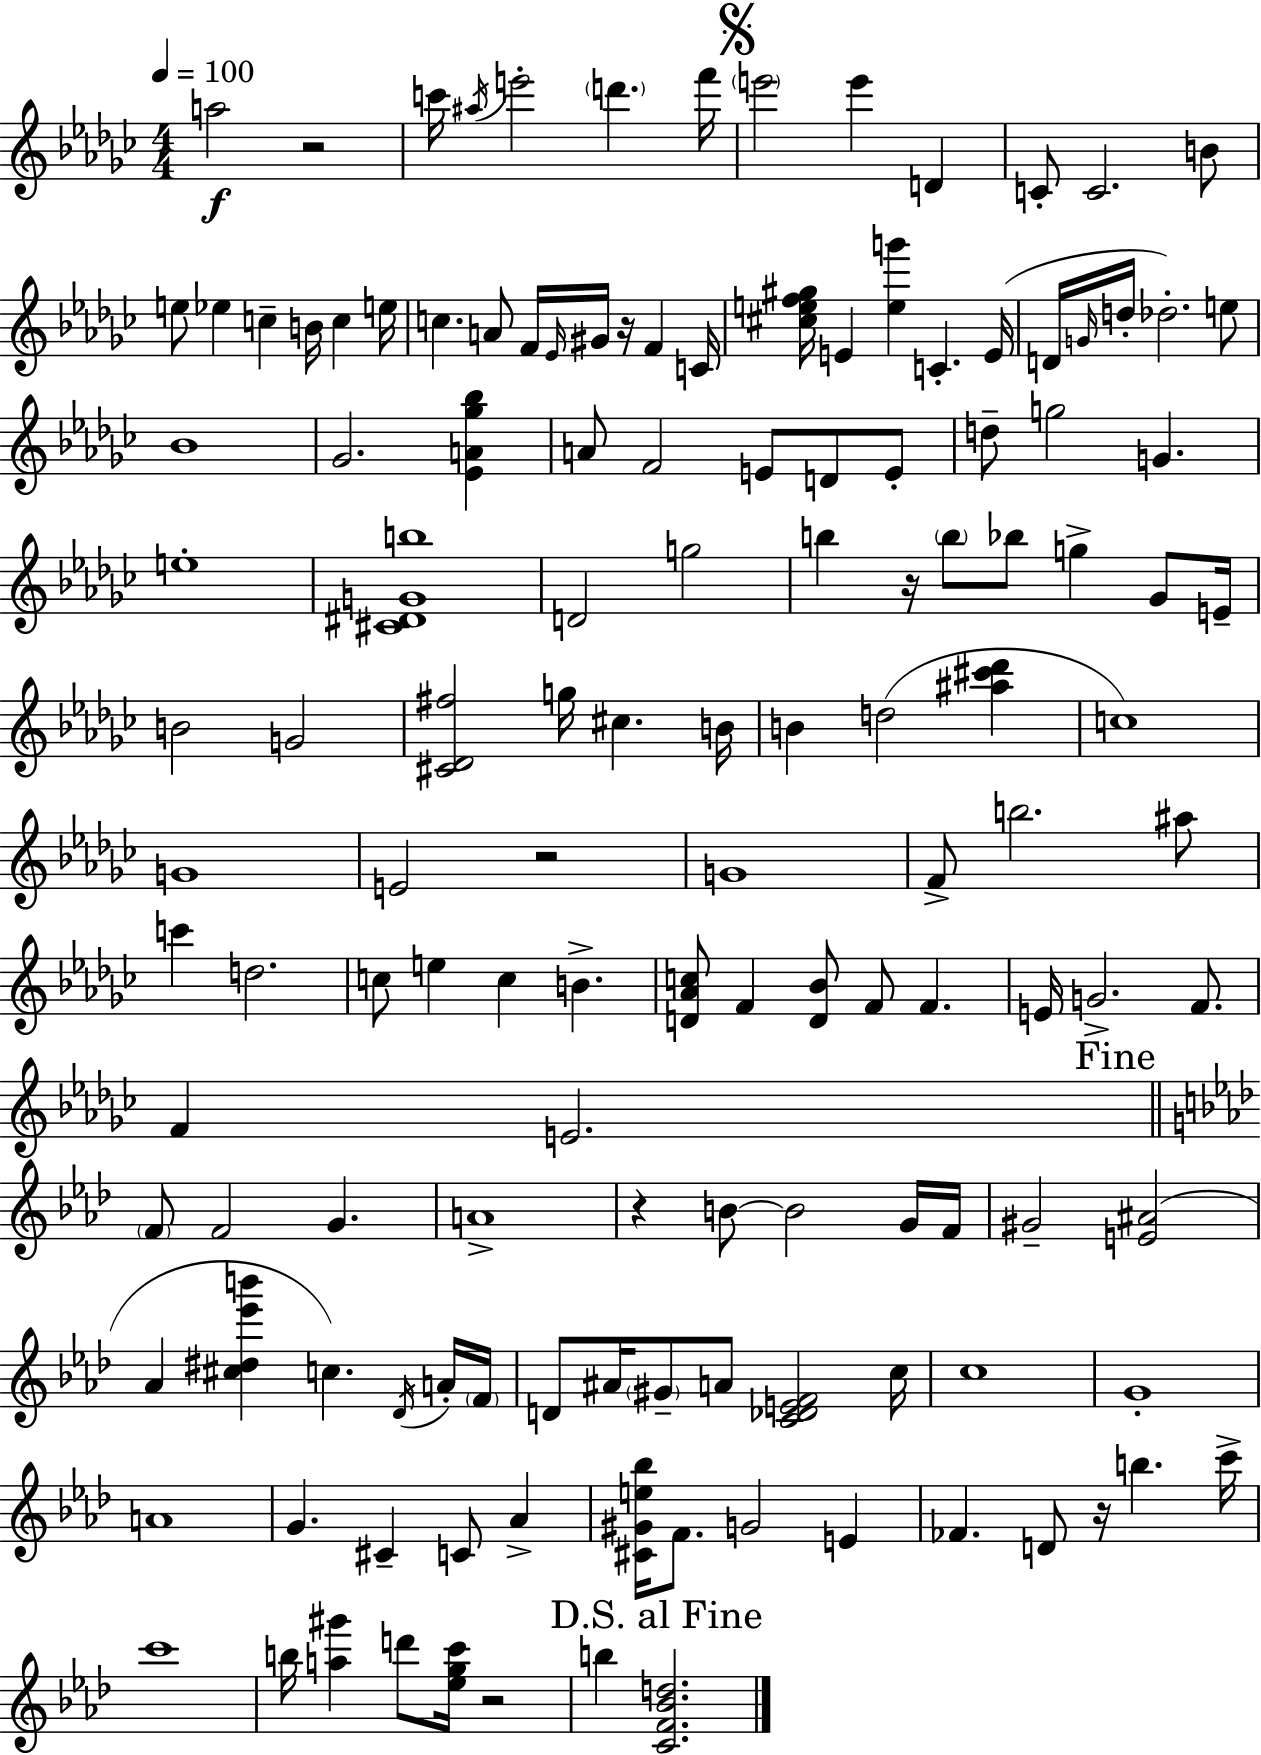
A5/h R/h C6/s {A#5/s} E6/h D6/q. F6/s E6/h E6/q D4/q C4/e C4/h. B4/e E5/e Eb5/q C5/q B4/s C5/q E5/s C5/q. A4/e F4/s {Eb4/s} G#4/s R/s F4/q C4/s [C#5,E5,F5,G#5]/s E4/q [E5,G6]/q C4/q. E4/s D4/s {G4/s} D5/s Db5/h. E5/e Bb4/w Gb4/h. [Eb4,A4,Gb5,Bb5]/q A4/e F4/h E4/e D4/e E4/e D5/e G5/h G4/q. E5/w [C#4,D#4,G4,B5]/w D4/h G5/h B5/q R/s B5/e Bb5/e G5/q Gb4/e E4/s B4/h G4/h [C#4,Db4,F#5]/h G5/s C#5/q. B4/s B4/q D5/h [A#5,C#6,Db6]/q C5/w G4/w E4/h R/h G4/w F4/e B5/h. A#5/e C6/q D5/h. C5/e E5/q C5/q B4/q. [D4,Ab4,C5]/e F4/q [D4,Bb4]/e F4/e F4/q. E4/s G4/h. F4/e. F4/q E4/h. F4/e F4/h G4/q. A4/w R/q B4/e B4/h G4/s F4/s G#4/h [E4,A#4]/h Ab4/q [C#5,D#5,Eb6,B6]/q C5/q. {Db4/s} A4/s F4/s D4/e A#4/s G#4/e A4/e [C4,Db4,E4,F4]/h C5/s C5/w G4/w A4/w G4/q. C#4/q C4/e Ab4/q [C#4,G#4,E5,Bb5]/s F4/e. G4/h E4/q Fb4/q. D4/e R/s B5/q. C6/s C6/w B5/s [A5,G#6]/q D6/e [Eb5,G5,C6]/s R/h B5/q [C4,F4,Bb4,D5]/h.